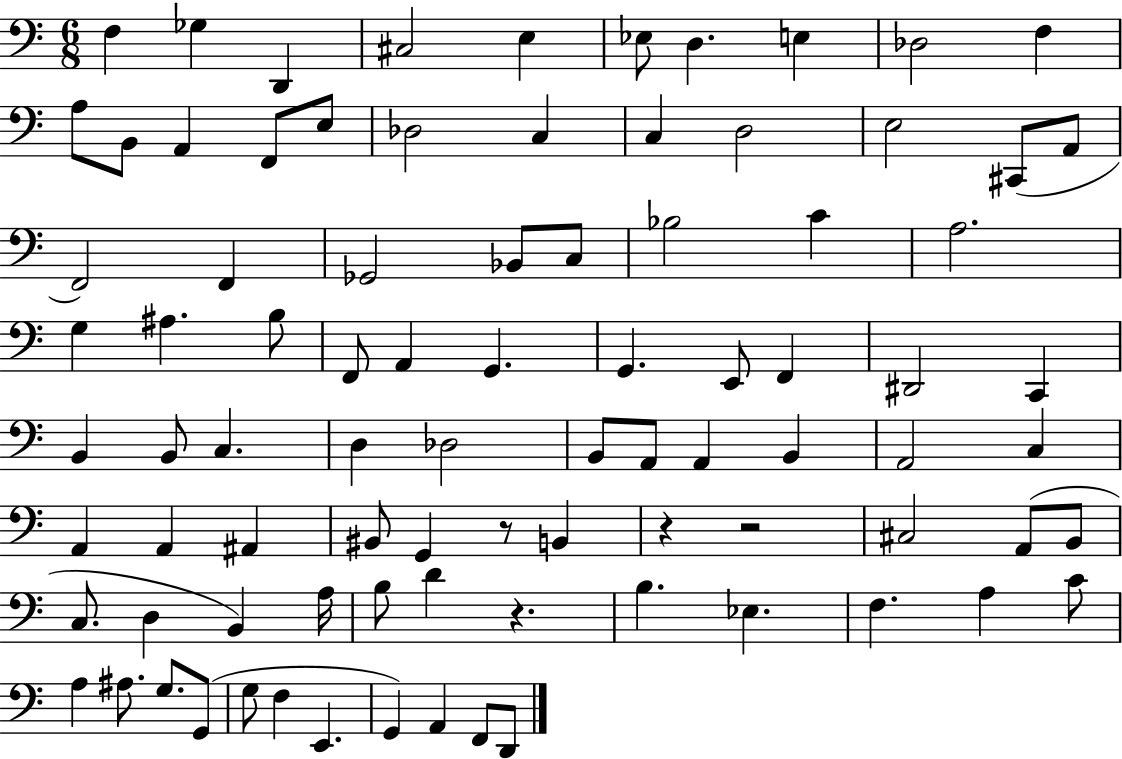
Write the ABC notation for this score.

X:1
T:
M:6/8
L:1/8
K:C clef=bass
F,2 _G,2 D,,2 | ^C,4 E,2 | _E, D,3 =E,2 | _D,4 F,2 |
A, B,, A,,2 F,, E, | _D,4 C,2 | C,2 D,4 | E,4 (^C,, A,, |
F,,4) F,,2 | _G,,4 _B,, C, | _B,4 C2 | A,6 |
G,2 ^A,3 B, | F,, A,,2 G,,3 | G,,3 E,, F,,2 | ^D,,4 C,,2 |
B,,2 B,, C,3 | D,2 _D,4 | B,, A,, A,,2 B,,2 | A,,4 C,2 |
A,,2 A,,2 ^A,,2 | ^B,, G,,2 z =B,,2 | z2 z4 | ^C,4 (A,, B,, |
C,3/2 D,2 B,,2) A,/2 | B, D2 z3 | B,3 _E,3 | F,3 A,2 C |
A,2 ^A,3/2 G,3/2 (G,, | G, F,2 E,,3 | G,,2) A,,2 F,, D,, |]